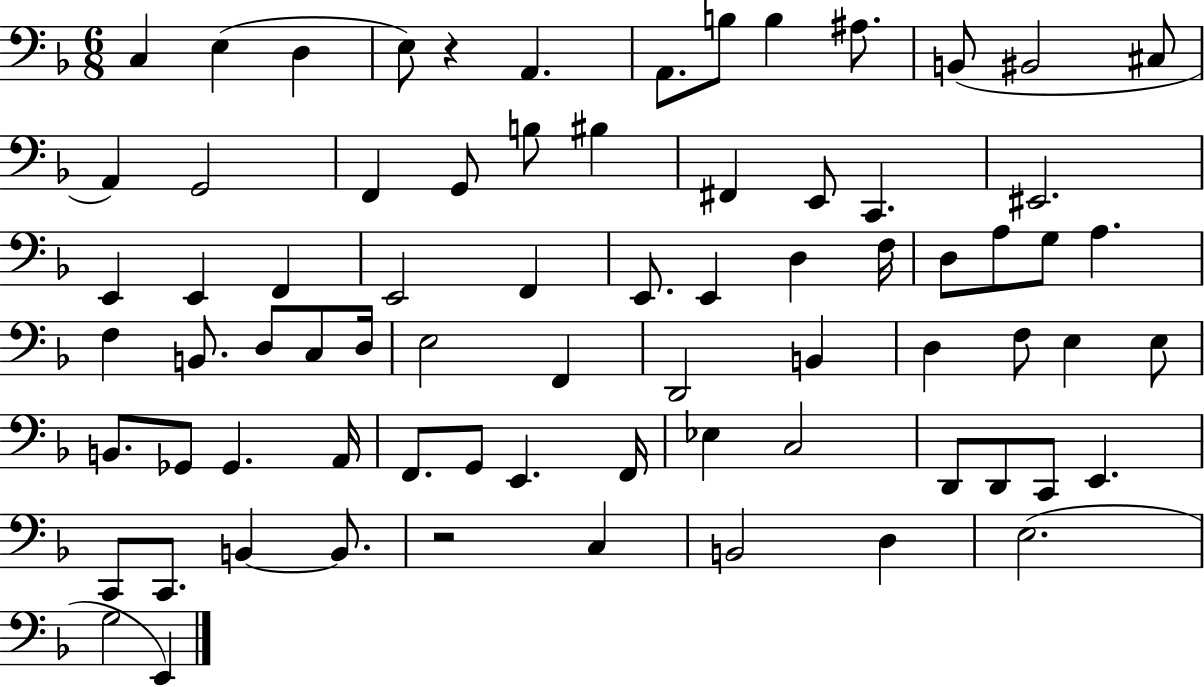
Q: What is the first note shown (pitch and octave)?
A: C3